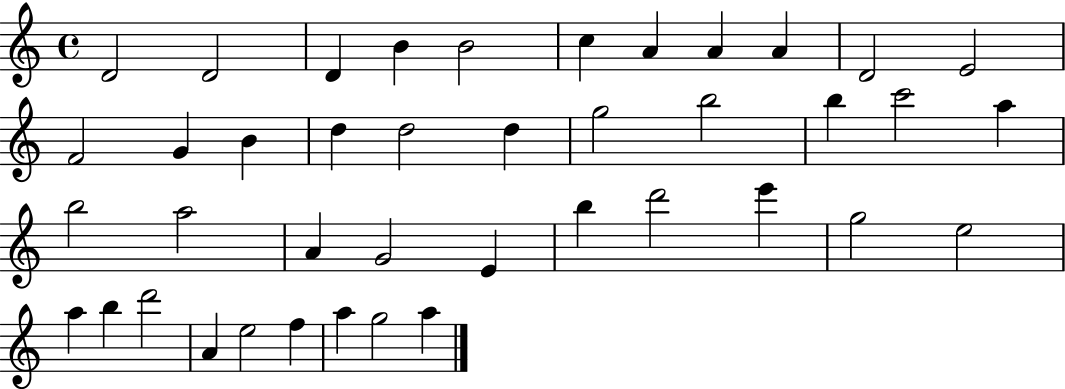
X:1
T:
M:C
L:1/8
K:C
D4 D4 | D2 B2 B4 | c2 A2 A2 A2 | D4 E4 |
F4 G2 B2 | d2 d4 d2 | g4 b4 | b2 c'4 a2 |
b4 a4 | A2 G4 E2 | b2 d'4 e'2 | g4 e4 |
a2 b2 d'4 | A2 e4 f2 | a2 g4 a2 |]